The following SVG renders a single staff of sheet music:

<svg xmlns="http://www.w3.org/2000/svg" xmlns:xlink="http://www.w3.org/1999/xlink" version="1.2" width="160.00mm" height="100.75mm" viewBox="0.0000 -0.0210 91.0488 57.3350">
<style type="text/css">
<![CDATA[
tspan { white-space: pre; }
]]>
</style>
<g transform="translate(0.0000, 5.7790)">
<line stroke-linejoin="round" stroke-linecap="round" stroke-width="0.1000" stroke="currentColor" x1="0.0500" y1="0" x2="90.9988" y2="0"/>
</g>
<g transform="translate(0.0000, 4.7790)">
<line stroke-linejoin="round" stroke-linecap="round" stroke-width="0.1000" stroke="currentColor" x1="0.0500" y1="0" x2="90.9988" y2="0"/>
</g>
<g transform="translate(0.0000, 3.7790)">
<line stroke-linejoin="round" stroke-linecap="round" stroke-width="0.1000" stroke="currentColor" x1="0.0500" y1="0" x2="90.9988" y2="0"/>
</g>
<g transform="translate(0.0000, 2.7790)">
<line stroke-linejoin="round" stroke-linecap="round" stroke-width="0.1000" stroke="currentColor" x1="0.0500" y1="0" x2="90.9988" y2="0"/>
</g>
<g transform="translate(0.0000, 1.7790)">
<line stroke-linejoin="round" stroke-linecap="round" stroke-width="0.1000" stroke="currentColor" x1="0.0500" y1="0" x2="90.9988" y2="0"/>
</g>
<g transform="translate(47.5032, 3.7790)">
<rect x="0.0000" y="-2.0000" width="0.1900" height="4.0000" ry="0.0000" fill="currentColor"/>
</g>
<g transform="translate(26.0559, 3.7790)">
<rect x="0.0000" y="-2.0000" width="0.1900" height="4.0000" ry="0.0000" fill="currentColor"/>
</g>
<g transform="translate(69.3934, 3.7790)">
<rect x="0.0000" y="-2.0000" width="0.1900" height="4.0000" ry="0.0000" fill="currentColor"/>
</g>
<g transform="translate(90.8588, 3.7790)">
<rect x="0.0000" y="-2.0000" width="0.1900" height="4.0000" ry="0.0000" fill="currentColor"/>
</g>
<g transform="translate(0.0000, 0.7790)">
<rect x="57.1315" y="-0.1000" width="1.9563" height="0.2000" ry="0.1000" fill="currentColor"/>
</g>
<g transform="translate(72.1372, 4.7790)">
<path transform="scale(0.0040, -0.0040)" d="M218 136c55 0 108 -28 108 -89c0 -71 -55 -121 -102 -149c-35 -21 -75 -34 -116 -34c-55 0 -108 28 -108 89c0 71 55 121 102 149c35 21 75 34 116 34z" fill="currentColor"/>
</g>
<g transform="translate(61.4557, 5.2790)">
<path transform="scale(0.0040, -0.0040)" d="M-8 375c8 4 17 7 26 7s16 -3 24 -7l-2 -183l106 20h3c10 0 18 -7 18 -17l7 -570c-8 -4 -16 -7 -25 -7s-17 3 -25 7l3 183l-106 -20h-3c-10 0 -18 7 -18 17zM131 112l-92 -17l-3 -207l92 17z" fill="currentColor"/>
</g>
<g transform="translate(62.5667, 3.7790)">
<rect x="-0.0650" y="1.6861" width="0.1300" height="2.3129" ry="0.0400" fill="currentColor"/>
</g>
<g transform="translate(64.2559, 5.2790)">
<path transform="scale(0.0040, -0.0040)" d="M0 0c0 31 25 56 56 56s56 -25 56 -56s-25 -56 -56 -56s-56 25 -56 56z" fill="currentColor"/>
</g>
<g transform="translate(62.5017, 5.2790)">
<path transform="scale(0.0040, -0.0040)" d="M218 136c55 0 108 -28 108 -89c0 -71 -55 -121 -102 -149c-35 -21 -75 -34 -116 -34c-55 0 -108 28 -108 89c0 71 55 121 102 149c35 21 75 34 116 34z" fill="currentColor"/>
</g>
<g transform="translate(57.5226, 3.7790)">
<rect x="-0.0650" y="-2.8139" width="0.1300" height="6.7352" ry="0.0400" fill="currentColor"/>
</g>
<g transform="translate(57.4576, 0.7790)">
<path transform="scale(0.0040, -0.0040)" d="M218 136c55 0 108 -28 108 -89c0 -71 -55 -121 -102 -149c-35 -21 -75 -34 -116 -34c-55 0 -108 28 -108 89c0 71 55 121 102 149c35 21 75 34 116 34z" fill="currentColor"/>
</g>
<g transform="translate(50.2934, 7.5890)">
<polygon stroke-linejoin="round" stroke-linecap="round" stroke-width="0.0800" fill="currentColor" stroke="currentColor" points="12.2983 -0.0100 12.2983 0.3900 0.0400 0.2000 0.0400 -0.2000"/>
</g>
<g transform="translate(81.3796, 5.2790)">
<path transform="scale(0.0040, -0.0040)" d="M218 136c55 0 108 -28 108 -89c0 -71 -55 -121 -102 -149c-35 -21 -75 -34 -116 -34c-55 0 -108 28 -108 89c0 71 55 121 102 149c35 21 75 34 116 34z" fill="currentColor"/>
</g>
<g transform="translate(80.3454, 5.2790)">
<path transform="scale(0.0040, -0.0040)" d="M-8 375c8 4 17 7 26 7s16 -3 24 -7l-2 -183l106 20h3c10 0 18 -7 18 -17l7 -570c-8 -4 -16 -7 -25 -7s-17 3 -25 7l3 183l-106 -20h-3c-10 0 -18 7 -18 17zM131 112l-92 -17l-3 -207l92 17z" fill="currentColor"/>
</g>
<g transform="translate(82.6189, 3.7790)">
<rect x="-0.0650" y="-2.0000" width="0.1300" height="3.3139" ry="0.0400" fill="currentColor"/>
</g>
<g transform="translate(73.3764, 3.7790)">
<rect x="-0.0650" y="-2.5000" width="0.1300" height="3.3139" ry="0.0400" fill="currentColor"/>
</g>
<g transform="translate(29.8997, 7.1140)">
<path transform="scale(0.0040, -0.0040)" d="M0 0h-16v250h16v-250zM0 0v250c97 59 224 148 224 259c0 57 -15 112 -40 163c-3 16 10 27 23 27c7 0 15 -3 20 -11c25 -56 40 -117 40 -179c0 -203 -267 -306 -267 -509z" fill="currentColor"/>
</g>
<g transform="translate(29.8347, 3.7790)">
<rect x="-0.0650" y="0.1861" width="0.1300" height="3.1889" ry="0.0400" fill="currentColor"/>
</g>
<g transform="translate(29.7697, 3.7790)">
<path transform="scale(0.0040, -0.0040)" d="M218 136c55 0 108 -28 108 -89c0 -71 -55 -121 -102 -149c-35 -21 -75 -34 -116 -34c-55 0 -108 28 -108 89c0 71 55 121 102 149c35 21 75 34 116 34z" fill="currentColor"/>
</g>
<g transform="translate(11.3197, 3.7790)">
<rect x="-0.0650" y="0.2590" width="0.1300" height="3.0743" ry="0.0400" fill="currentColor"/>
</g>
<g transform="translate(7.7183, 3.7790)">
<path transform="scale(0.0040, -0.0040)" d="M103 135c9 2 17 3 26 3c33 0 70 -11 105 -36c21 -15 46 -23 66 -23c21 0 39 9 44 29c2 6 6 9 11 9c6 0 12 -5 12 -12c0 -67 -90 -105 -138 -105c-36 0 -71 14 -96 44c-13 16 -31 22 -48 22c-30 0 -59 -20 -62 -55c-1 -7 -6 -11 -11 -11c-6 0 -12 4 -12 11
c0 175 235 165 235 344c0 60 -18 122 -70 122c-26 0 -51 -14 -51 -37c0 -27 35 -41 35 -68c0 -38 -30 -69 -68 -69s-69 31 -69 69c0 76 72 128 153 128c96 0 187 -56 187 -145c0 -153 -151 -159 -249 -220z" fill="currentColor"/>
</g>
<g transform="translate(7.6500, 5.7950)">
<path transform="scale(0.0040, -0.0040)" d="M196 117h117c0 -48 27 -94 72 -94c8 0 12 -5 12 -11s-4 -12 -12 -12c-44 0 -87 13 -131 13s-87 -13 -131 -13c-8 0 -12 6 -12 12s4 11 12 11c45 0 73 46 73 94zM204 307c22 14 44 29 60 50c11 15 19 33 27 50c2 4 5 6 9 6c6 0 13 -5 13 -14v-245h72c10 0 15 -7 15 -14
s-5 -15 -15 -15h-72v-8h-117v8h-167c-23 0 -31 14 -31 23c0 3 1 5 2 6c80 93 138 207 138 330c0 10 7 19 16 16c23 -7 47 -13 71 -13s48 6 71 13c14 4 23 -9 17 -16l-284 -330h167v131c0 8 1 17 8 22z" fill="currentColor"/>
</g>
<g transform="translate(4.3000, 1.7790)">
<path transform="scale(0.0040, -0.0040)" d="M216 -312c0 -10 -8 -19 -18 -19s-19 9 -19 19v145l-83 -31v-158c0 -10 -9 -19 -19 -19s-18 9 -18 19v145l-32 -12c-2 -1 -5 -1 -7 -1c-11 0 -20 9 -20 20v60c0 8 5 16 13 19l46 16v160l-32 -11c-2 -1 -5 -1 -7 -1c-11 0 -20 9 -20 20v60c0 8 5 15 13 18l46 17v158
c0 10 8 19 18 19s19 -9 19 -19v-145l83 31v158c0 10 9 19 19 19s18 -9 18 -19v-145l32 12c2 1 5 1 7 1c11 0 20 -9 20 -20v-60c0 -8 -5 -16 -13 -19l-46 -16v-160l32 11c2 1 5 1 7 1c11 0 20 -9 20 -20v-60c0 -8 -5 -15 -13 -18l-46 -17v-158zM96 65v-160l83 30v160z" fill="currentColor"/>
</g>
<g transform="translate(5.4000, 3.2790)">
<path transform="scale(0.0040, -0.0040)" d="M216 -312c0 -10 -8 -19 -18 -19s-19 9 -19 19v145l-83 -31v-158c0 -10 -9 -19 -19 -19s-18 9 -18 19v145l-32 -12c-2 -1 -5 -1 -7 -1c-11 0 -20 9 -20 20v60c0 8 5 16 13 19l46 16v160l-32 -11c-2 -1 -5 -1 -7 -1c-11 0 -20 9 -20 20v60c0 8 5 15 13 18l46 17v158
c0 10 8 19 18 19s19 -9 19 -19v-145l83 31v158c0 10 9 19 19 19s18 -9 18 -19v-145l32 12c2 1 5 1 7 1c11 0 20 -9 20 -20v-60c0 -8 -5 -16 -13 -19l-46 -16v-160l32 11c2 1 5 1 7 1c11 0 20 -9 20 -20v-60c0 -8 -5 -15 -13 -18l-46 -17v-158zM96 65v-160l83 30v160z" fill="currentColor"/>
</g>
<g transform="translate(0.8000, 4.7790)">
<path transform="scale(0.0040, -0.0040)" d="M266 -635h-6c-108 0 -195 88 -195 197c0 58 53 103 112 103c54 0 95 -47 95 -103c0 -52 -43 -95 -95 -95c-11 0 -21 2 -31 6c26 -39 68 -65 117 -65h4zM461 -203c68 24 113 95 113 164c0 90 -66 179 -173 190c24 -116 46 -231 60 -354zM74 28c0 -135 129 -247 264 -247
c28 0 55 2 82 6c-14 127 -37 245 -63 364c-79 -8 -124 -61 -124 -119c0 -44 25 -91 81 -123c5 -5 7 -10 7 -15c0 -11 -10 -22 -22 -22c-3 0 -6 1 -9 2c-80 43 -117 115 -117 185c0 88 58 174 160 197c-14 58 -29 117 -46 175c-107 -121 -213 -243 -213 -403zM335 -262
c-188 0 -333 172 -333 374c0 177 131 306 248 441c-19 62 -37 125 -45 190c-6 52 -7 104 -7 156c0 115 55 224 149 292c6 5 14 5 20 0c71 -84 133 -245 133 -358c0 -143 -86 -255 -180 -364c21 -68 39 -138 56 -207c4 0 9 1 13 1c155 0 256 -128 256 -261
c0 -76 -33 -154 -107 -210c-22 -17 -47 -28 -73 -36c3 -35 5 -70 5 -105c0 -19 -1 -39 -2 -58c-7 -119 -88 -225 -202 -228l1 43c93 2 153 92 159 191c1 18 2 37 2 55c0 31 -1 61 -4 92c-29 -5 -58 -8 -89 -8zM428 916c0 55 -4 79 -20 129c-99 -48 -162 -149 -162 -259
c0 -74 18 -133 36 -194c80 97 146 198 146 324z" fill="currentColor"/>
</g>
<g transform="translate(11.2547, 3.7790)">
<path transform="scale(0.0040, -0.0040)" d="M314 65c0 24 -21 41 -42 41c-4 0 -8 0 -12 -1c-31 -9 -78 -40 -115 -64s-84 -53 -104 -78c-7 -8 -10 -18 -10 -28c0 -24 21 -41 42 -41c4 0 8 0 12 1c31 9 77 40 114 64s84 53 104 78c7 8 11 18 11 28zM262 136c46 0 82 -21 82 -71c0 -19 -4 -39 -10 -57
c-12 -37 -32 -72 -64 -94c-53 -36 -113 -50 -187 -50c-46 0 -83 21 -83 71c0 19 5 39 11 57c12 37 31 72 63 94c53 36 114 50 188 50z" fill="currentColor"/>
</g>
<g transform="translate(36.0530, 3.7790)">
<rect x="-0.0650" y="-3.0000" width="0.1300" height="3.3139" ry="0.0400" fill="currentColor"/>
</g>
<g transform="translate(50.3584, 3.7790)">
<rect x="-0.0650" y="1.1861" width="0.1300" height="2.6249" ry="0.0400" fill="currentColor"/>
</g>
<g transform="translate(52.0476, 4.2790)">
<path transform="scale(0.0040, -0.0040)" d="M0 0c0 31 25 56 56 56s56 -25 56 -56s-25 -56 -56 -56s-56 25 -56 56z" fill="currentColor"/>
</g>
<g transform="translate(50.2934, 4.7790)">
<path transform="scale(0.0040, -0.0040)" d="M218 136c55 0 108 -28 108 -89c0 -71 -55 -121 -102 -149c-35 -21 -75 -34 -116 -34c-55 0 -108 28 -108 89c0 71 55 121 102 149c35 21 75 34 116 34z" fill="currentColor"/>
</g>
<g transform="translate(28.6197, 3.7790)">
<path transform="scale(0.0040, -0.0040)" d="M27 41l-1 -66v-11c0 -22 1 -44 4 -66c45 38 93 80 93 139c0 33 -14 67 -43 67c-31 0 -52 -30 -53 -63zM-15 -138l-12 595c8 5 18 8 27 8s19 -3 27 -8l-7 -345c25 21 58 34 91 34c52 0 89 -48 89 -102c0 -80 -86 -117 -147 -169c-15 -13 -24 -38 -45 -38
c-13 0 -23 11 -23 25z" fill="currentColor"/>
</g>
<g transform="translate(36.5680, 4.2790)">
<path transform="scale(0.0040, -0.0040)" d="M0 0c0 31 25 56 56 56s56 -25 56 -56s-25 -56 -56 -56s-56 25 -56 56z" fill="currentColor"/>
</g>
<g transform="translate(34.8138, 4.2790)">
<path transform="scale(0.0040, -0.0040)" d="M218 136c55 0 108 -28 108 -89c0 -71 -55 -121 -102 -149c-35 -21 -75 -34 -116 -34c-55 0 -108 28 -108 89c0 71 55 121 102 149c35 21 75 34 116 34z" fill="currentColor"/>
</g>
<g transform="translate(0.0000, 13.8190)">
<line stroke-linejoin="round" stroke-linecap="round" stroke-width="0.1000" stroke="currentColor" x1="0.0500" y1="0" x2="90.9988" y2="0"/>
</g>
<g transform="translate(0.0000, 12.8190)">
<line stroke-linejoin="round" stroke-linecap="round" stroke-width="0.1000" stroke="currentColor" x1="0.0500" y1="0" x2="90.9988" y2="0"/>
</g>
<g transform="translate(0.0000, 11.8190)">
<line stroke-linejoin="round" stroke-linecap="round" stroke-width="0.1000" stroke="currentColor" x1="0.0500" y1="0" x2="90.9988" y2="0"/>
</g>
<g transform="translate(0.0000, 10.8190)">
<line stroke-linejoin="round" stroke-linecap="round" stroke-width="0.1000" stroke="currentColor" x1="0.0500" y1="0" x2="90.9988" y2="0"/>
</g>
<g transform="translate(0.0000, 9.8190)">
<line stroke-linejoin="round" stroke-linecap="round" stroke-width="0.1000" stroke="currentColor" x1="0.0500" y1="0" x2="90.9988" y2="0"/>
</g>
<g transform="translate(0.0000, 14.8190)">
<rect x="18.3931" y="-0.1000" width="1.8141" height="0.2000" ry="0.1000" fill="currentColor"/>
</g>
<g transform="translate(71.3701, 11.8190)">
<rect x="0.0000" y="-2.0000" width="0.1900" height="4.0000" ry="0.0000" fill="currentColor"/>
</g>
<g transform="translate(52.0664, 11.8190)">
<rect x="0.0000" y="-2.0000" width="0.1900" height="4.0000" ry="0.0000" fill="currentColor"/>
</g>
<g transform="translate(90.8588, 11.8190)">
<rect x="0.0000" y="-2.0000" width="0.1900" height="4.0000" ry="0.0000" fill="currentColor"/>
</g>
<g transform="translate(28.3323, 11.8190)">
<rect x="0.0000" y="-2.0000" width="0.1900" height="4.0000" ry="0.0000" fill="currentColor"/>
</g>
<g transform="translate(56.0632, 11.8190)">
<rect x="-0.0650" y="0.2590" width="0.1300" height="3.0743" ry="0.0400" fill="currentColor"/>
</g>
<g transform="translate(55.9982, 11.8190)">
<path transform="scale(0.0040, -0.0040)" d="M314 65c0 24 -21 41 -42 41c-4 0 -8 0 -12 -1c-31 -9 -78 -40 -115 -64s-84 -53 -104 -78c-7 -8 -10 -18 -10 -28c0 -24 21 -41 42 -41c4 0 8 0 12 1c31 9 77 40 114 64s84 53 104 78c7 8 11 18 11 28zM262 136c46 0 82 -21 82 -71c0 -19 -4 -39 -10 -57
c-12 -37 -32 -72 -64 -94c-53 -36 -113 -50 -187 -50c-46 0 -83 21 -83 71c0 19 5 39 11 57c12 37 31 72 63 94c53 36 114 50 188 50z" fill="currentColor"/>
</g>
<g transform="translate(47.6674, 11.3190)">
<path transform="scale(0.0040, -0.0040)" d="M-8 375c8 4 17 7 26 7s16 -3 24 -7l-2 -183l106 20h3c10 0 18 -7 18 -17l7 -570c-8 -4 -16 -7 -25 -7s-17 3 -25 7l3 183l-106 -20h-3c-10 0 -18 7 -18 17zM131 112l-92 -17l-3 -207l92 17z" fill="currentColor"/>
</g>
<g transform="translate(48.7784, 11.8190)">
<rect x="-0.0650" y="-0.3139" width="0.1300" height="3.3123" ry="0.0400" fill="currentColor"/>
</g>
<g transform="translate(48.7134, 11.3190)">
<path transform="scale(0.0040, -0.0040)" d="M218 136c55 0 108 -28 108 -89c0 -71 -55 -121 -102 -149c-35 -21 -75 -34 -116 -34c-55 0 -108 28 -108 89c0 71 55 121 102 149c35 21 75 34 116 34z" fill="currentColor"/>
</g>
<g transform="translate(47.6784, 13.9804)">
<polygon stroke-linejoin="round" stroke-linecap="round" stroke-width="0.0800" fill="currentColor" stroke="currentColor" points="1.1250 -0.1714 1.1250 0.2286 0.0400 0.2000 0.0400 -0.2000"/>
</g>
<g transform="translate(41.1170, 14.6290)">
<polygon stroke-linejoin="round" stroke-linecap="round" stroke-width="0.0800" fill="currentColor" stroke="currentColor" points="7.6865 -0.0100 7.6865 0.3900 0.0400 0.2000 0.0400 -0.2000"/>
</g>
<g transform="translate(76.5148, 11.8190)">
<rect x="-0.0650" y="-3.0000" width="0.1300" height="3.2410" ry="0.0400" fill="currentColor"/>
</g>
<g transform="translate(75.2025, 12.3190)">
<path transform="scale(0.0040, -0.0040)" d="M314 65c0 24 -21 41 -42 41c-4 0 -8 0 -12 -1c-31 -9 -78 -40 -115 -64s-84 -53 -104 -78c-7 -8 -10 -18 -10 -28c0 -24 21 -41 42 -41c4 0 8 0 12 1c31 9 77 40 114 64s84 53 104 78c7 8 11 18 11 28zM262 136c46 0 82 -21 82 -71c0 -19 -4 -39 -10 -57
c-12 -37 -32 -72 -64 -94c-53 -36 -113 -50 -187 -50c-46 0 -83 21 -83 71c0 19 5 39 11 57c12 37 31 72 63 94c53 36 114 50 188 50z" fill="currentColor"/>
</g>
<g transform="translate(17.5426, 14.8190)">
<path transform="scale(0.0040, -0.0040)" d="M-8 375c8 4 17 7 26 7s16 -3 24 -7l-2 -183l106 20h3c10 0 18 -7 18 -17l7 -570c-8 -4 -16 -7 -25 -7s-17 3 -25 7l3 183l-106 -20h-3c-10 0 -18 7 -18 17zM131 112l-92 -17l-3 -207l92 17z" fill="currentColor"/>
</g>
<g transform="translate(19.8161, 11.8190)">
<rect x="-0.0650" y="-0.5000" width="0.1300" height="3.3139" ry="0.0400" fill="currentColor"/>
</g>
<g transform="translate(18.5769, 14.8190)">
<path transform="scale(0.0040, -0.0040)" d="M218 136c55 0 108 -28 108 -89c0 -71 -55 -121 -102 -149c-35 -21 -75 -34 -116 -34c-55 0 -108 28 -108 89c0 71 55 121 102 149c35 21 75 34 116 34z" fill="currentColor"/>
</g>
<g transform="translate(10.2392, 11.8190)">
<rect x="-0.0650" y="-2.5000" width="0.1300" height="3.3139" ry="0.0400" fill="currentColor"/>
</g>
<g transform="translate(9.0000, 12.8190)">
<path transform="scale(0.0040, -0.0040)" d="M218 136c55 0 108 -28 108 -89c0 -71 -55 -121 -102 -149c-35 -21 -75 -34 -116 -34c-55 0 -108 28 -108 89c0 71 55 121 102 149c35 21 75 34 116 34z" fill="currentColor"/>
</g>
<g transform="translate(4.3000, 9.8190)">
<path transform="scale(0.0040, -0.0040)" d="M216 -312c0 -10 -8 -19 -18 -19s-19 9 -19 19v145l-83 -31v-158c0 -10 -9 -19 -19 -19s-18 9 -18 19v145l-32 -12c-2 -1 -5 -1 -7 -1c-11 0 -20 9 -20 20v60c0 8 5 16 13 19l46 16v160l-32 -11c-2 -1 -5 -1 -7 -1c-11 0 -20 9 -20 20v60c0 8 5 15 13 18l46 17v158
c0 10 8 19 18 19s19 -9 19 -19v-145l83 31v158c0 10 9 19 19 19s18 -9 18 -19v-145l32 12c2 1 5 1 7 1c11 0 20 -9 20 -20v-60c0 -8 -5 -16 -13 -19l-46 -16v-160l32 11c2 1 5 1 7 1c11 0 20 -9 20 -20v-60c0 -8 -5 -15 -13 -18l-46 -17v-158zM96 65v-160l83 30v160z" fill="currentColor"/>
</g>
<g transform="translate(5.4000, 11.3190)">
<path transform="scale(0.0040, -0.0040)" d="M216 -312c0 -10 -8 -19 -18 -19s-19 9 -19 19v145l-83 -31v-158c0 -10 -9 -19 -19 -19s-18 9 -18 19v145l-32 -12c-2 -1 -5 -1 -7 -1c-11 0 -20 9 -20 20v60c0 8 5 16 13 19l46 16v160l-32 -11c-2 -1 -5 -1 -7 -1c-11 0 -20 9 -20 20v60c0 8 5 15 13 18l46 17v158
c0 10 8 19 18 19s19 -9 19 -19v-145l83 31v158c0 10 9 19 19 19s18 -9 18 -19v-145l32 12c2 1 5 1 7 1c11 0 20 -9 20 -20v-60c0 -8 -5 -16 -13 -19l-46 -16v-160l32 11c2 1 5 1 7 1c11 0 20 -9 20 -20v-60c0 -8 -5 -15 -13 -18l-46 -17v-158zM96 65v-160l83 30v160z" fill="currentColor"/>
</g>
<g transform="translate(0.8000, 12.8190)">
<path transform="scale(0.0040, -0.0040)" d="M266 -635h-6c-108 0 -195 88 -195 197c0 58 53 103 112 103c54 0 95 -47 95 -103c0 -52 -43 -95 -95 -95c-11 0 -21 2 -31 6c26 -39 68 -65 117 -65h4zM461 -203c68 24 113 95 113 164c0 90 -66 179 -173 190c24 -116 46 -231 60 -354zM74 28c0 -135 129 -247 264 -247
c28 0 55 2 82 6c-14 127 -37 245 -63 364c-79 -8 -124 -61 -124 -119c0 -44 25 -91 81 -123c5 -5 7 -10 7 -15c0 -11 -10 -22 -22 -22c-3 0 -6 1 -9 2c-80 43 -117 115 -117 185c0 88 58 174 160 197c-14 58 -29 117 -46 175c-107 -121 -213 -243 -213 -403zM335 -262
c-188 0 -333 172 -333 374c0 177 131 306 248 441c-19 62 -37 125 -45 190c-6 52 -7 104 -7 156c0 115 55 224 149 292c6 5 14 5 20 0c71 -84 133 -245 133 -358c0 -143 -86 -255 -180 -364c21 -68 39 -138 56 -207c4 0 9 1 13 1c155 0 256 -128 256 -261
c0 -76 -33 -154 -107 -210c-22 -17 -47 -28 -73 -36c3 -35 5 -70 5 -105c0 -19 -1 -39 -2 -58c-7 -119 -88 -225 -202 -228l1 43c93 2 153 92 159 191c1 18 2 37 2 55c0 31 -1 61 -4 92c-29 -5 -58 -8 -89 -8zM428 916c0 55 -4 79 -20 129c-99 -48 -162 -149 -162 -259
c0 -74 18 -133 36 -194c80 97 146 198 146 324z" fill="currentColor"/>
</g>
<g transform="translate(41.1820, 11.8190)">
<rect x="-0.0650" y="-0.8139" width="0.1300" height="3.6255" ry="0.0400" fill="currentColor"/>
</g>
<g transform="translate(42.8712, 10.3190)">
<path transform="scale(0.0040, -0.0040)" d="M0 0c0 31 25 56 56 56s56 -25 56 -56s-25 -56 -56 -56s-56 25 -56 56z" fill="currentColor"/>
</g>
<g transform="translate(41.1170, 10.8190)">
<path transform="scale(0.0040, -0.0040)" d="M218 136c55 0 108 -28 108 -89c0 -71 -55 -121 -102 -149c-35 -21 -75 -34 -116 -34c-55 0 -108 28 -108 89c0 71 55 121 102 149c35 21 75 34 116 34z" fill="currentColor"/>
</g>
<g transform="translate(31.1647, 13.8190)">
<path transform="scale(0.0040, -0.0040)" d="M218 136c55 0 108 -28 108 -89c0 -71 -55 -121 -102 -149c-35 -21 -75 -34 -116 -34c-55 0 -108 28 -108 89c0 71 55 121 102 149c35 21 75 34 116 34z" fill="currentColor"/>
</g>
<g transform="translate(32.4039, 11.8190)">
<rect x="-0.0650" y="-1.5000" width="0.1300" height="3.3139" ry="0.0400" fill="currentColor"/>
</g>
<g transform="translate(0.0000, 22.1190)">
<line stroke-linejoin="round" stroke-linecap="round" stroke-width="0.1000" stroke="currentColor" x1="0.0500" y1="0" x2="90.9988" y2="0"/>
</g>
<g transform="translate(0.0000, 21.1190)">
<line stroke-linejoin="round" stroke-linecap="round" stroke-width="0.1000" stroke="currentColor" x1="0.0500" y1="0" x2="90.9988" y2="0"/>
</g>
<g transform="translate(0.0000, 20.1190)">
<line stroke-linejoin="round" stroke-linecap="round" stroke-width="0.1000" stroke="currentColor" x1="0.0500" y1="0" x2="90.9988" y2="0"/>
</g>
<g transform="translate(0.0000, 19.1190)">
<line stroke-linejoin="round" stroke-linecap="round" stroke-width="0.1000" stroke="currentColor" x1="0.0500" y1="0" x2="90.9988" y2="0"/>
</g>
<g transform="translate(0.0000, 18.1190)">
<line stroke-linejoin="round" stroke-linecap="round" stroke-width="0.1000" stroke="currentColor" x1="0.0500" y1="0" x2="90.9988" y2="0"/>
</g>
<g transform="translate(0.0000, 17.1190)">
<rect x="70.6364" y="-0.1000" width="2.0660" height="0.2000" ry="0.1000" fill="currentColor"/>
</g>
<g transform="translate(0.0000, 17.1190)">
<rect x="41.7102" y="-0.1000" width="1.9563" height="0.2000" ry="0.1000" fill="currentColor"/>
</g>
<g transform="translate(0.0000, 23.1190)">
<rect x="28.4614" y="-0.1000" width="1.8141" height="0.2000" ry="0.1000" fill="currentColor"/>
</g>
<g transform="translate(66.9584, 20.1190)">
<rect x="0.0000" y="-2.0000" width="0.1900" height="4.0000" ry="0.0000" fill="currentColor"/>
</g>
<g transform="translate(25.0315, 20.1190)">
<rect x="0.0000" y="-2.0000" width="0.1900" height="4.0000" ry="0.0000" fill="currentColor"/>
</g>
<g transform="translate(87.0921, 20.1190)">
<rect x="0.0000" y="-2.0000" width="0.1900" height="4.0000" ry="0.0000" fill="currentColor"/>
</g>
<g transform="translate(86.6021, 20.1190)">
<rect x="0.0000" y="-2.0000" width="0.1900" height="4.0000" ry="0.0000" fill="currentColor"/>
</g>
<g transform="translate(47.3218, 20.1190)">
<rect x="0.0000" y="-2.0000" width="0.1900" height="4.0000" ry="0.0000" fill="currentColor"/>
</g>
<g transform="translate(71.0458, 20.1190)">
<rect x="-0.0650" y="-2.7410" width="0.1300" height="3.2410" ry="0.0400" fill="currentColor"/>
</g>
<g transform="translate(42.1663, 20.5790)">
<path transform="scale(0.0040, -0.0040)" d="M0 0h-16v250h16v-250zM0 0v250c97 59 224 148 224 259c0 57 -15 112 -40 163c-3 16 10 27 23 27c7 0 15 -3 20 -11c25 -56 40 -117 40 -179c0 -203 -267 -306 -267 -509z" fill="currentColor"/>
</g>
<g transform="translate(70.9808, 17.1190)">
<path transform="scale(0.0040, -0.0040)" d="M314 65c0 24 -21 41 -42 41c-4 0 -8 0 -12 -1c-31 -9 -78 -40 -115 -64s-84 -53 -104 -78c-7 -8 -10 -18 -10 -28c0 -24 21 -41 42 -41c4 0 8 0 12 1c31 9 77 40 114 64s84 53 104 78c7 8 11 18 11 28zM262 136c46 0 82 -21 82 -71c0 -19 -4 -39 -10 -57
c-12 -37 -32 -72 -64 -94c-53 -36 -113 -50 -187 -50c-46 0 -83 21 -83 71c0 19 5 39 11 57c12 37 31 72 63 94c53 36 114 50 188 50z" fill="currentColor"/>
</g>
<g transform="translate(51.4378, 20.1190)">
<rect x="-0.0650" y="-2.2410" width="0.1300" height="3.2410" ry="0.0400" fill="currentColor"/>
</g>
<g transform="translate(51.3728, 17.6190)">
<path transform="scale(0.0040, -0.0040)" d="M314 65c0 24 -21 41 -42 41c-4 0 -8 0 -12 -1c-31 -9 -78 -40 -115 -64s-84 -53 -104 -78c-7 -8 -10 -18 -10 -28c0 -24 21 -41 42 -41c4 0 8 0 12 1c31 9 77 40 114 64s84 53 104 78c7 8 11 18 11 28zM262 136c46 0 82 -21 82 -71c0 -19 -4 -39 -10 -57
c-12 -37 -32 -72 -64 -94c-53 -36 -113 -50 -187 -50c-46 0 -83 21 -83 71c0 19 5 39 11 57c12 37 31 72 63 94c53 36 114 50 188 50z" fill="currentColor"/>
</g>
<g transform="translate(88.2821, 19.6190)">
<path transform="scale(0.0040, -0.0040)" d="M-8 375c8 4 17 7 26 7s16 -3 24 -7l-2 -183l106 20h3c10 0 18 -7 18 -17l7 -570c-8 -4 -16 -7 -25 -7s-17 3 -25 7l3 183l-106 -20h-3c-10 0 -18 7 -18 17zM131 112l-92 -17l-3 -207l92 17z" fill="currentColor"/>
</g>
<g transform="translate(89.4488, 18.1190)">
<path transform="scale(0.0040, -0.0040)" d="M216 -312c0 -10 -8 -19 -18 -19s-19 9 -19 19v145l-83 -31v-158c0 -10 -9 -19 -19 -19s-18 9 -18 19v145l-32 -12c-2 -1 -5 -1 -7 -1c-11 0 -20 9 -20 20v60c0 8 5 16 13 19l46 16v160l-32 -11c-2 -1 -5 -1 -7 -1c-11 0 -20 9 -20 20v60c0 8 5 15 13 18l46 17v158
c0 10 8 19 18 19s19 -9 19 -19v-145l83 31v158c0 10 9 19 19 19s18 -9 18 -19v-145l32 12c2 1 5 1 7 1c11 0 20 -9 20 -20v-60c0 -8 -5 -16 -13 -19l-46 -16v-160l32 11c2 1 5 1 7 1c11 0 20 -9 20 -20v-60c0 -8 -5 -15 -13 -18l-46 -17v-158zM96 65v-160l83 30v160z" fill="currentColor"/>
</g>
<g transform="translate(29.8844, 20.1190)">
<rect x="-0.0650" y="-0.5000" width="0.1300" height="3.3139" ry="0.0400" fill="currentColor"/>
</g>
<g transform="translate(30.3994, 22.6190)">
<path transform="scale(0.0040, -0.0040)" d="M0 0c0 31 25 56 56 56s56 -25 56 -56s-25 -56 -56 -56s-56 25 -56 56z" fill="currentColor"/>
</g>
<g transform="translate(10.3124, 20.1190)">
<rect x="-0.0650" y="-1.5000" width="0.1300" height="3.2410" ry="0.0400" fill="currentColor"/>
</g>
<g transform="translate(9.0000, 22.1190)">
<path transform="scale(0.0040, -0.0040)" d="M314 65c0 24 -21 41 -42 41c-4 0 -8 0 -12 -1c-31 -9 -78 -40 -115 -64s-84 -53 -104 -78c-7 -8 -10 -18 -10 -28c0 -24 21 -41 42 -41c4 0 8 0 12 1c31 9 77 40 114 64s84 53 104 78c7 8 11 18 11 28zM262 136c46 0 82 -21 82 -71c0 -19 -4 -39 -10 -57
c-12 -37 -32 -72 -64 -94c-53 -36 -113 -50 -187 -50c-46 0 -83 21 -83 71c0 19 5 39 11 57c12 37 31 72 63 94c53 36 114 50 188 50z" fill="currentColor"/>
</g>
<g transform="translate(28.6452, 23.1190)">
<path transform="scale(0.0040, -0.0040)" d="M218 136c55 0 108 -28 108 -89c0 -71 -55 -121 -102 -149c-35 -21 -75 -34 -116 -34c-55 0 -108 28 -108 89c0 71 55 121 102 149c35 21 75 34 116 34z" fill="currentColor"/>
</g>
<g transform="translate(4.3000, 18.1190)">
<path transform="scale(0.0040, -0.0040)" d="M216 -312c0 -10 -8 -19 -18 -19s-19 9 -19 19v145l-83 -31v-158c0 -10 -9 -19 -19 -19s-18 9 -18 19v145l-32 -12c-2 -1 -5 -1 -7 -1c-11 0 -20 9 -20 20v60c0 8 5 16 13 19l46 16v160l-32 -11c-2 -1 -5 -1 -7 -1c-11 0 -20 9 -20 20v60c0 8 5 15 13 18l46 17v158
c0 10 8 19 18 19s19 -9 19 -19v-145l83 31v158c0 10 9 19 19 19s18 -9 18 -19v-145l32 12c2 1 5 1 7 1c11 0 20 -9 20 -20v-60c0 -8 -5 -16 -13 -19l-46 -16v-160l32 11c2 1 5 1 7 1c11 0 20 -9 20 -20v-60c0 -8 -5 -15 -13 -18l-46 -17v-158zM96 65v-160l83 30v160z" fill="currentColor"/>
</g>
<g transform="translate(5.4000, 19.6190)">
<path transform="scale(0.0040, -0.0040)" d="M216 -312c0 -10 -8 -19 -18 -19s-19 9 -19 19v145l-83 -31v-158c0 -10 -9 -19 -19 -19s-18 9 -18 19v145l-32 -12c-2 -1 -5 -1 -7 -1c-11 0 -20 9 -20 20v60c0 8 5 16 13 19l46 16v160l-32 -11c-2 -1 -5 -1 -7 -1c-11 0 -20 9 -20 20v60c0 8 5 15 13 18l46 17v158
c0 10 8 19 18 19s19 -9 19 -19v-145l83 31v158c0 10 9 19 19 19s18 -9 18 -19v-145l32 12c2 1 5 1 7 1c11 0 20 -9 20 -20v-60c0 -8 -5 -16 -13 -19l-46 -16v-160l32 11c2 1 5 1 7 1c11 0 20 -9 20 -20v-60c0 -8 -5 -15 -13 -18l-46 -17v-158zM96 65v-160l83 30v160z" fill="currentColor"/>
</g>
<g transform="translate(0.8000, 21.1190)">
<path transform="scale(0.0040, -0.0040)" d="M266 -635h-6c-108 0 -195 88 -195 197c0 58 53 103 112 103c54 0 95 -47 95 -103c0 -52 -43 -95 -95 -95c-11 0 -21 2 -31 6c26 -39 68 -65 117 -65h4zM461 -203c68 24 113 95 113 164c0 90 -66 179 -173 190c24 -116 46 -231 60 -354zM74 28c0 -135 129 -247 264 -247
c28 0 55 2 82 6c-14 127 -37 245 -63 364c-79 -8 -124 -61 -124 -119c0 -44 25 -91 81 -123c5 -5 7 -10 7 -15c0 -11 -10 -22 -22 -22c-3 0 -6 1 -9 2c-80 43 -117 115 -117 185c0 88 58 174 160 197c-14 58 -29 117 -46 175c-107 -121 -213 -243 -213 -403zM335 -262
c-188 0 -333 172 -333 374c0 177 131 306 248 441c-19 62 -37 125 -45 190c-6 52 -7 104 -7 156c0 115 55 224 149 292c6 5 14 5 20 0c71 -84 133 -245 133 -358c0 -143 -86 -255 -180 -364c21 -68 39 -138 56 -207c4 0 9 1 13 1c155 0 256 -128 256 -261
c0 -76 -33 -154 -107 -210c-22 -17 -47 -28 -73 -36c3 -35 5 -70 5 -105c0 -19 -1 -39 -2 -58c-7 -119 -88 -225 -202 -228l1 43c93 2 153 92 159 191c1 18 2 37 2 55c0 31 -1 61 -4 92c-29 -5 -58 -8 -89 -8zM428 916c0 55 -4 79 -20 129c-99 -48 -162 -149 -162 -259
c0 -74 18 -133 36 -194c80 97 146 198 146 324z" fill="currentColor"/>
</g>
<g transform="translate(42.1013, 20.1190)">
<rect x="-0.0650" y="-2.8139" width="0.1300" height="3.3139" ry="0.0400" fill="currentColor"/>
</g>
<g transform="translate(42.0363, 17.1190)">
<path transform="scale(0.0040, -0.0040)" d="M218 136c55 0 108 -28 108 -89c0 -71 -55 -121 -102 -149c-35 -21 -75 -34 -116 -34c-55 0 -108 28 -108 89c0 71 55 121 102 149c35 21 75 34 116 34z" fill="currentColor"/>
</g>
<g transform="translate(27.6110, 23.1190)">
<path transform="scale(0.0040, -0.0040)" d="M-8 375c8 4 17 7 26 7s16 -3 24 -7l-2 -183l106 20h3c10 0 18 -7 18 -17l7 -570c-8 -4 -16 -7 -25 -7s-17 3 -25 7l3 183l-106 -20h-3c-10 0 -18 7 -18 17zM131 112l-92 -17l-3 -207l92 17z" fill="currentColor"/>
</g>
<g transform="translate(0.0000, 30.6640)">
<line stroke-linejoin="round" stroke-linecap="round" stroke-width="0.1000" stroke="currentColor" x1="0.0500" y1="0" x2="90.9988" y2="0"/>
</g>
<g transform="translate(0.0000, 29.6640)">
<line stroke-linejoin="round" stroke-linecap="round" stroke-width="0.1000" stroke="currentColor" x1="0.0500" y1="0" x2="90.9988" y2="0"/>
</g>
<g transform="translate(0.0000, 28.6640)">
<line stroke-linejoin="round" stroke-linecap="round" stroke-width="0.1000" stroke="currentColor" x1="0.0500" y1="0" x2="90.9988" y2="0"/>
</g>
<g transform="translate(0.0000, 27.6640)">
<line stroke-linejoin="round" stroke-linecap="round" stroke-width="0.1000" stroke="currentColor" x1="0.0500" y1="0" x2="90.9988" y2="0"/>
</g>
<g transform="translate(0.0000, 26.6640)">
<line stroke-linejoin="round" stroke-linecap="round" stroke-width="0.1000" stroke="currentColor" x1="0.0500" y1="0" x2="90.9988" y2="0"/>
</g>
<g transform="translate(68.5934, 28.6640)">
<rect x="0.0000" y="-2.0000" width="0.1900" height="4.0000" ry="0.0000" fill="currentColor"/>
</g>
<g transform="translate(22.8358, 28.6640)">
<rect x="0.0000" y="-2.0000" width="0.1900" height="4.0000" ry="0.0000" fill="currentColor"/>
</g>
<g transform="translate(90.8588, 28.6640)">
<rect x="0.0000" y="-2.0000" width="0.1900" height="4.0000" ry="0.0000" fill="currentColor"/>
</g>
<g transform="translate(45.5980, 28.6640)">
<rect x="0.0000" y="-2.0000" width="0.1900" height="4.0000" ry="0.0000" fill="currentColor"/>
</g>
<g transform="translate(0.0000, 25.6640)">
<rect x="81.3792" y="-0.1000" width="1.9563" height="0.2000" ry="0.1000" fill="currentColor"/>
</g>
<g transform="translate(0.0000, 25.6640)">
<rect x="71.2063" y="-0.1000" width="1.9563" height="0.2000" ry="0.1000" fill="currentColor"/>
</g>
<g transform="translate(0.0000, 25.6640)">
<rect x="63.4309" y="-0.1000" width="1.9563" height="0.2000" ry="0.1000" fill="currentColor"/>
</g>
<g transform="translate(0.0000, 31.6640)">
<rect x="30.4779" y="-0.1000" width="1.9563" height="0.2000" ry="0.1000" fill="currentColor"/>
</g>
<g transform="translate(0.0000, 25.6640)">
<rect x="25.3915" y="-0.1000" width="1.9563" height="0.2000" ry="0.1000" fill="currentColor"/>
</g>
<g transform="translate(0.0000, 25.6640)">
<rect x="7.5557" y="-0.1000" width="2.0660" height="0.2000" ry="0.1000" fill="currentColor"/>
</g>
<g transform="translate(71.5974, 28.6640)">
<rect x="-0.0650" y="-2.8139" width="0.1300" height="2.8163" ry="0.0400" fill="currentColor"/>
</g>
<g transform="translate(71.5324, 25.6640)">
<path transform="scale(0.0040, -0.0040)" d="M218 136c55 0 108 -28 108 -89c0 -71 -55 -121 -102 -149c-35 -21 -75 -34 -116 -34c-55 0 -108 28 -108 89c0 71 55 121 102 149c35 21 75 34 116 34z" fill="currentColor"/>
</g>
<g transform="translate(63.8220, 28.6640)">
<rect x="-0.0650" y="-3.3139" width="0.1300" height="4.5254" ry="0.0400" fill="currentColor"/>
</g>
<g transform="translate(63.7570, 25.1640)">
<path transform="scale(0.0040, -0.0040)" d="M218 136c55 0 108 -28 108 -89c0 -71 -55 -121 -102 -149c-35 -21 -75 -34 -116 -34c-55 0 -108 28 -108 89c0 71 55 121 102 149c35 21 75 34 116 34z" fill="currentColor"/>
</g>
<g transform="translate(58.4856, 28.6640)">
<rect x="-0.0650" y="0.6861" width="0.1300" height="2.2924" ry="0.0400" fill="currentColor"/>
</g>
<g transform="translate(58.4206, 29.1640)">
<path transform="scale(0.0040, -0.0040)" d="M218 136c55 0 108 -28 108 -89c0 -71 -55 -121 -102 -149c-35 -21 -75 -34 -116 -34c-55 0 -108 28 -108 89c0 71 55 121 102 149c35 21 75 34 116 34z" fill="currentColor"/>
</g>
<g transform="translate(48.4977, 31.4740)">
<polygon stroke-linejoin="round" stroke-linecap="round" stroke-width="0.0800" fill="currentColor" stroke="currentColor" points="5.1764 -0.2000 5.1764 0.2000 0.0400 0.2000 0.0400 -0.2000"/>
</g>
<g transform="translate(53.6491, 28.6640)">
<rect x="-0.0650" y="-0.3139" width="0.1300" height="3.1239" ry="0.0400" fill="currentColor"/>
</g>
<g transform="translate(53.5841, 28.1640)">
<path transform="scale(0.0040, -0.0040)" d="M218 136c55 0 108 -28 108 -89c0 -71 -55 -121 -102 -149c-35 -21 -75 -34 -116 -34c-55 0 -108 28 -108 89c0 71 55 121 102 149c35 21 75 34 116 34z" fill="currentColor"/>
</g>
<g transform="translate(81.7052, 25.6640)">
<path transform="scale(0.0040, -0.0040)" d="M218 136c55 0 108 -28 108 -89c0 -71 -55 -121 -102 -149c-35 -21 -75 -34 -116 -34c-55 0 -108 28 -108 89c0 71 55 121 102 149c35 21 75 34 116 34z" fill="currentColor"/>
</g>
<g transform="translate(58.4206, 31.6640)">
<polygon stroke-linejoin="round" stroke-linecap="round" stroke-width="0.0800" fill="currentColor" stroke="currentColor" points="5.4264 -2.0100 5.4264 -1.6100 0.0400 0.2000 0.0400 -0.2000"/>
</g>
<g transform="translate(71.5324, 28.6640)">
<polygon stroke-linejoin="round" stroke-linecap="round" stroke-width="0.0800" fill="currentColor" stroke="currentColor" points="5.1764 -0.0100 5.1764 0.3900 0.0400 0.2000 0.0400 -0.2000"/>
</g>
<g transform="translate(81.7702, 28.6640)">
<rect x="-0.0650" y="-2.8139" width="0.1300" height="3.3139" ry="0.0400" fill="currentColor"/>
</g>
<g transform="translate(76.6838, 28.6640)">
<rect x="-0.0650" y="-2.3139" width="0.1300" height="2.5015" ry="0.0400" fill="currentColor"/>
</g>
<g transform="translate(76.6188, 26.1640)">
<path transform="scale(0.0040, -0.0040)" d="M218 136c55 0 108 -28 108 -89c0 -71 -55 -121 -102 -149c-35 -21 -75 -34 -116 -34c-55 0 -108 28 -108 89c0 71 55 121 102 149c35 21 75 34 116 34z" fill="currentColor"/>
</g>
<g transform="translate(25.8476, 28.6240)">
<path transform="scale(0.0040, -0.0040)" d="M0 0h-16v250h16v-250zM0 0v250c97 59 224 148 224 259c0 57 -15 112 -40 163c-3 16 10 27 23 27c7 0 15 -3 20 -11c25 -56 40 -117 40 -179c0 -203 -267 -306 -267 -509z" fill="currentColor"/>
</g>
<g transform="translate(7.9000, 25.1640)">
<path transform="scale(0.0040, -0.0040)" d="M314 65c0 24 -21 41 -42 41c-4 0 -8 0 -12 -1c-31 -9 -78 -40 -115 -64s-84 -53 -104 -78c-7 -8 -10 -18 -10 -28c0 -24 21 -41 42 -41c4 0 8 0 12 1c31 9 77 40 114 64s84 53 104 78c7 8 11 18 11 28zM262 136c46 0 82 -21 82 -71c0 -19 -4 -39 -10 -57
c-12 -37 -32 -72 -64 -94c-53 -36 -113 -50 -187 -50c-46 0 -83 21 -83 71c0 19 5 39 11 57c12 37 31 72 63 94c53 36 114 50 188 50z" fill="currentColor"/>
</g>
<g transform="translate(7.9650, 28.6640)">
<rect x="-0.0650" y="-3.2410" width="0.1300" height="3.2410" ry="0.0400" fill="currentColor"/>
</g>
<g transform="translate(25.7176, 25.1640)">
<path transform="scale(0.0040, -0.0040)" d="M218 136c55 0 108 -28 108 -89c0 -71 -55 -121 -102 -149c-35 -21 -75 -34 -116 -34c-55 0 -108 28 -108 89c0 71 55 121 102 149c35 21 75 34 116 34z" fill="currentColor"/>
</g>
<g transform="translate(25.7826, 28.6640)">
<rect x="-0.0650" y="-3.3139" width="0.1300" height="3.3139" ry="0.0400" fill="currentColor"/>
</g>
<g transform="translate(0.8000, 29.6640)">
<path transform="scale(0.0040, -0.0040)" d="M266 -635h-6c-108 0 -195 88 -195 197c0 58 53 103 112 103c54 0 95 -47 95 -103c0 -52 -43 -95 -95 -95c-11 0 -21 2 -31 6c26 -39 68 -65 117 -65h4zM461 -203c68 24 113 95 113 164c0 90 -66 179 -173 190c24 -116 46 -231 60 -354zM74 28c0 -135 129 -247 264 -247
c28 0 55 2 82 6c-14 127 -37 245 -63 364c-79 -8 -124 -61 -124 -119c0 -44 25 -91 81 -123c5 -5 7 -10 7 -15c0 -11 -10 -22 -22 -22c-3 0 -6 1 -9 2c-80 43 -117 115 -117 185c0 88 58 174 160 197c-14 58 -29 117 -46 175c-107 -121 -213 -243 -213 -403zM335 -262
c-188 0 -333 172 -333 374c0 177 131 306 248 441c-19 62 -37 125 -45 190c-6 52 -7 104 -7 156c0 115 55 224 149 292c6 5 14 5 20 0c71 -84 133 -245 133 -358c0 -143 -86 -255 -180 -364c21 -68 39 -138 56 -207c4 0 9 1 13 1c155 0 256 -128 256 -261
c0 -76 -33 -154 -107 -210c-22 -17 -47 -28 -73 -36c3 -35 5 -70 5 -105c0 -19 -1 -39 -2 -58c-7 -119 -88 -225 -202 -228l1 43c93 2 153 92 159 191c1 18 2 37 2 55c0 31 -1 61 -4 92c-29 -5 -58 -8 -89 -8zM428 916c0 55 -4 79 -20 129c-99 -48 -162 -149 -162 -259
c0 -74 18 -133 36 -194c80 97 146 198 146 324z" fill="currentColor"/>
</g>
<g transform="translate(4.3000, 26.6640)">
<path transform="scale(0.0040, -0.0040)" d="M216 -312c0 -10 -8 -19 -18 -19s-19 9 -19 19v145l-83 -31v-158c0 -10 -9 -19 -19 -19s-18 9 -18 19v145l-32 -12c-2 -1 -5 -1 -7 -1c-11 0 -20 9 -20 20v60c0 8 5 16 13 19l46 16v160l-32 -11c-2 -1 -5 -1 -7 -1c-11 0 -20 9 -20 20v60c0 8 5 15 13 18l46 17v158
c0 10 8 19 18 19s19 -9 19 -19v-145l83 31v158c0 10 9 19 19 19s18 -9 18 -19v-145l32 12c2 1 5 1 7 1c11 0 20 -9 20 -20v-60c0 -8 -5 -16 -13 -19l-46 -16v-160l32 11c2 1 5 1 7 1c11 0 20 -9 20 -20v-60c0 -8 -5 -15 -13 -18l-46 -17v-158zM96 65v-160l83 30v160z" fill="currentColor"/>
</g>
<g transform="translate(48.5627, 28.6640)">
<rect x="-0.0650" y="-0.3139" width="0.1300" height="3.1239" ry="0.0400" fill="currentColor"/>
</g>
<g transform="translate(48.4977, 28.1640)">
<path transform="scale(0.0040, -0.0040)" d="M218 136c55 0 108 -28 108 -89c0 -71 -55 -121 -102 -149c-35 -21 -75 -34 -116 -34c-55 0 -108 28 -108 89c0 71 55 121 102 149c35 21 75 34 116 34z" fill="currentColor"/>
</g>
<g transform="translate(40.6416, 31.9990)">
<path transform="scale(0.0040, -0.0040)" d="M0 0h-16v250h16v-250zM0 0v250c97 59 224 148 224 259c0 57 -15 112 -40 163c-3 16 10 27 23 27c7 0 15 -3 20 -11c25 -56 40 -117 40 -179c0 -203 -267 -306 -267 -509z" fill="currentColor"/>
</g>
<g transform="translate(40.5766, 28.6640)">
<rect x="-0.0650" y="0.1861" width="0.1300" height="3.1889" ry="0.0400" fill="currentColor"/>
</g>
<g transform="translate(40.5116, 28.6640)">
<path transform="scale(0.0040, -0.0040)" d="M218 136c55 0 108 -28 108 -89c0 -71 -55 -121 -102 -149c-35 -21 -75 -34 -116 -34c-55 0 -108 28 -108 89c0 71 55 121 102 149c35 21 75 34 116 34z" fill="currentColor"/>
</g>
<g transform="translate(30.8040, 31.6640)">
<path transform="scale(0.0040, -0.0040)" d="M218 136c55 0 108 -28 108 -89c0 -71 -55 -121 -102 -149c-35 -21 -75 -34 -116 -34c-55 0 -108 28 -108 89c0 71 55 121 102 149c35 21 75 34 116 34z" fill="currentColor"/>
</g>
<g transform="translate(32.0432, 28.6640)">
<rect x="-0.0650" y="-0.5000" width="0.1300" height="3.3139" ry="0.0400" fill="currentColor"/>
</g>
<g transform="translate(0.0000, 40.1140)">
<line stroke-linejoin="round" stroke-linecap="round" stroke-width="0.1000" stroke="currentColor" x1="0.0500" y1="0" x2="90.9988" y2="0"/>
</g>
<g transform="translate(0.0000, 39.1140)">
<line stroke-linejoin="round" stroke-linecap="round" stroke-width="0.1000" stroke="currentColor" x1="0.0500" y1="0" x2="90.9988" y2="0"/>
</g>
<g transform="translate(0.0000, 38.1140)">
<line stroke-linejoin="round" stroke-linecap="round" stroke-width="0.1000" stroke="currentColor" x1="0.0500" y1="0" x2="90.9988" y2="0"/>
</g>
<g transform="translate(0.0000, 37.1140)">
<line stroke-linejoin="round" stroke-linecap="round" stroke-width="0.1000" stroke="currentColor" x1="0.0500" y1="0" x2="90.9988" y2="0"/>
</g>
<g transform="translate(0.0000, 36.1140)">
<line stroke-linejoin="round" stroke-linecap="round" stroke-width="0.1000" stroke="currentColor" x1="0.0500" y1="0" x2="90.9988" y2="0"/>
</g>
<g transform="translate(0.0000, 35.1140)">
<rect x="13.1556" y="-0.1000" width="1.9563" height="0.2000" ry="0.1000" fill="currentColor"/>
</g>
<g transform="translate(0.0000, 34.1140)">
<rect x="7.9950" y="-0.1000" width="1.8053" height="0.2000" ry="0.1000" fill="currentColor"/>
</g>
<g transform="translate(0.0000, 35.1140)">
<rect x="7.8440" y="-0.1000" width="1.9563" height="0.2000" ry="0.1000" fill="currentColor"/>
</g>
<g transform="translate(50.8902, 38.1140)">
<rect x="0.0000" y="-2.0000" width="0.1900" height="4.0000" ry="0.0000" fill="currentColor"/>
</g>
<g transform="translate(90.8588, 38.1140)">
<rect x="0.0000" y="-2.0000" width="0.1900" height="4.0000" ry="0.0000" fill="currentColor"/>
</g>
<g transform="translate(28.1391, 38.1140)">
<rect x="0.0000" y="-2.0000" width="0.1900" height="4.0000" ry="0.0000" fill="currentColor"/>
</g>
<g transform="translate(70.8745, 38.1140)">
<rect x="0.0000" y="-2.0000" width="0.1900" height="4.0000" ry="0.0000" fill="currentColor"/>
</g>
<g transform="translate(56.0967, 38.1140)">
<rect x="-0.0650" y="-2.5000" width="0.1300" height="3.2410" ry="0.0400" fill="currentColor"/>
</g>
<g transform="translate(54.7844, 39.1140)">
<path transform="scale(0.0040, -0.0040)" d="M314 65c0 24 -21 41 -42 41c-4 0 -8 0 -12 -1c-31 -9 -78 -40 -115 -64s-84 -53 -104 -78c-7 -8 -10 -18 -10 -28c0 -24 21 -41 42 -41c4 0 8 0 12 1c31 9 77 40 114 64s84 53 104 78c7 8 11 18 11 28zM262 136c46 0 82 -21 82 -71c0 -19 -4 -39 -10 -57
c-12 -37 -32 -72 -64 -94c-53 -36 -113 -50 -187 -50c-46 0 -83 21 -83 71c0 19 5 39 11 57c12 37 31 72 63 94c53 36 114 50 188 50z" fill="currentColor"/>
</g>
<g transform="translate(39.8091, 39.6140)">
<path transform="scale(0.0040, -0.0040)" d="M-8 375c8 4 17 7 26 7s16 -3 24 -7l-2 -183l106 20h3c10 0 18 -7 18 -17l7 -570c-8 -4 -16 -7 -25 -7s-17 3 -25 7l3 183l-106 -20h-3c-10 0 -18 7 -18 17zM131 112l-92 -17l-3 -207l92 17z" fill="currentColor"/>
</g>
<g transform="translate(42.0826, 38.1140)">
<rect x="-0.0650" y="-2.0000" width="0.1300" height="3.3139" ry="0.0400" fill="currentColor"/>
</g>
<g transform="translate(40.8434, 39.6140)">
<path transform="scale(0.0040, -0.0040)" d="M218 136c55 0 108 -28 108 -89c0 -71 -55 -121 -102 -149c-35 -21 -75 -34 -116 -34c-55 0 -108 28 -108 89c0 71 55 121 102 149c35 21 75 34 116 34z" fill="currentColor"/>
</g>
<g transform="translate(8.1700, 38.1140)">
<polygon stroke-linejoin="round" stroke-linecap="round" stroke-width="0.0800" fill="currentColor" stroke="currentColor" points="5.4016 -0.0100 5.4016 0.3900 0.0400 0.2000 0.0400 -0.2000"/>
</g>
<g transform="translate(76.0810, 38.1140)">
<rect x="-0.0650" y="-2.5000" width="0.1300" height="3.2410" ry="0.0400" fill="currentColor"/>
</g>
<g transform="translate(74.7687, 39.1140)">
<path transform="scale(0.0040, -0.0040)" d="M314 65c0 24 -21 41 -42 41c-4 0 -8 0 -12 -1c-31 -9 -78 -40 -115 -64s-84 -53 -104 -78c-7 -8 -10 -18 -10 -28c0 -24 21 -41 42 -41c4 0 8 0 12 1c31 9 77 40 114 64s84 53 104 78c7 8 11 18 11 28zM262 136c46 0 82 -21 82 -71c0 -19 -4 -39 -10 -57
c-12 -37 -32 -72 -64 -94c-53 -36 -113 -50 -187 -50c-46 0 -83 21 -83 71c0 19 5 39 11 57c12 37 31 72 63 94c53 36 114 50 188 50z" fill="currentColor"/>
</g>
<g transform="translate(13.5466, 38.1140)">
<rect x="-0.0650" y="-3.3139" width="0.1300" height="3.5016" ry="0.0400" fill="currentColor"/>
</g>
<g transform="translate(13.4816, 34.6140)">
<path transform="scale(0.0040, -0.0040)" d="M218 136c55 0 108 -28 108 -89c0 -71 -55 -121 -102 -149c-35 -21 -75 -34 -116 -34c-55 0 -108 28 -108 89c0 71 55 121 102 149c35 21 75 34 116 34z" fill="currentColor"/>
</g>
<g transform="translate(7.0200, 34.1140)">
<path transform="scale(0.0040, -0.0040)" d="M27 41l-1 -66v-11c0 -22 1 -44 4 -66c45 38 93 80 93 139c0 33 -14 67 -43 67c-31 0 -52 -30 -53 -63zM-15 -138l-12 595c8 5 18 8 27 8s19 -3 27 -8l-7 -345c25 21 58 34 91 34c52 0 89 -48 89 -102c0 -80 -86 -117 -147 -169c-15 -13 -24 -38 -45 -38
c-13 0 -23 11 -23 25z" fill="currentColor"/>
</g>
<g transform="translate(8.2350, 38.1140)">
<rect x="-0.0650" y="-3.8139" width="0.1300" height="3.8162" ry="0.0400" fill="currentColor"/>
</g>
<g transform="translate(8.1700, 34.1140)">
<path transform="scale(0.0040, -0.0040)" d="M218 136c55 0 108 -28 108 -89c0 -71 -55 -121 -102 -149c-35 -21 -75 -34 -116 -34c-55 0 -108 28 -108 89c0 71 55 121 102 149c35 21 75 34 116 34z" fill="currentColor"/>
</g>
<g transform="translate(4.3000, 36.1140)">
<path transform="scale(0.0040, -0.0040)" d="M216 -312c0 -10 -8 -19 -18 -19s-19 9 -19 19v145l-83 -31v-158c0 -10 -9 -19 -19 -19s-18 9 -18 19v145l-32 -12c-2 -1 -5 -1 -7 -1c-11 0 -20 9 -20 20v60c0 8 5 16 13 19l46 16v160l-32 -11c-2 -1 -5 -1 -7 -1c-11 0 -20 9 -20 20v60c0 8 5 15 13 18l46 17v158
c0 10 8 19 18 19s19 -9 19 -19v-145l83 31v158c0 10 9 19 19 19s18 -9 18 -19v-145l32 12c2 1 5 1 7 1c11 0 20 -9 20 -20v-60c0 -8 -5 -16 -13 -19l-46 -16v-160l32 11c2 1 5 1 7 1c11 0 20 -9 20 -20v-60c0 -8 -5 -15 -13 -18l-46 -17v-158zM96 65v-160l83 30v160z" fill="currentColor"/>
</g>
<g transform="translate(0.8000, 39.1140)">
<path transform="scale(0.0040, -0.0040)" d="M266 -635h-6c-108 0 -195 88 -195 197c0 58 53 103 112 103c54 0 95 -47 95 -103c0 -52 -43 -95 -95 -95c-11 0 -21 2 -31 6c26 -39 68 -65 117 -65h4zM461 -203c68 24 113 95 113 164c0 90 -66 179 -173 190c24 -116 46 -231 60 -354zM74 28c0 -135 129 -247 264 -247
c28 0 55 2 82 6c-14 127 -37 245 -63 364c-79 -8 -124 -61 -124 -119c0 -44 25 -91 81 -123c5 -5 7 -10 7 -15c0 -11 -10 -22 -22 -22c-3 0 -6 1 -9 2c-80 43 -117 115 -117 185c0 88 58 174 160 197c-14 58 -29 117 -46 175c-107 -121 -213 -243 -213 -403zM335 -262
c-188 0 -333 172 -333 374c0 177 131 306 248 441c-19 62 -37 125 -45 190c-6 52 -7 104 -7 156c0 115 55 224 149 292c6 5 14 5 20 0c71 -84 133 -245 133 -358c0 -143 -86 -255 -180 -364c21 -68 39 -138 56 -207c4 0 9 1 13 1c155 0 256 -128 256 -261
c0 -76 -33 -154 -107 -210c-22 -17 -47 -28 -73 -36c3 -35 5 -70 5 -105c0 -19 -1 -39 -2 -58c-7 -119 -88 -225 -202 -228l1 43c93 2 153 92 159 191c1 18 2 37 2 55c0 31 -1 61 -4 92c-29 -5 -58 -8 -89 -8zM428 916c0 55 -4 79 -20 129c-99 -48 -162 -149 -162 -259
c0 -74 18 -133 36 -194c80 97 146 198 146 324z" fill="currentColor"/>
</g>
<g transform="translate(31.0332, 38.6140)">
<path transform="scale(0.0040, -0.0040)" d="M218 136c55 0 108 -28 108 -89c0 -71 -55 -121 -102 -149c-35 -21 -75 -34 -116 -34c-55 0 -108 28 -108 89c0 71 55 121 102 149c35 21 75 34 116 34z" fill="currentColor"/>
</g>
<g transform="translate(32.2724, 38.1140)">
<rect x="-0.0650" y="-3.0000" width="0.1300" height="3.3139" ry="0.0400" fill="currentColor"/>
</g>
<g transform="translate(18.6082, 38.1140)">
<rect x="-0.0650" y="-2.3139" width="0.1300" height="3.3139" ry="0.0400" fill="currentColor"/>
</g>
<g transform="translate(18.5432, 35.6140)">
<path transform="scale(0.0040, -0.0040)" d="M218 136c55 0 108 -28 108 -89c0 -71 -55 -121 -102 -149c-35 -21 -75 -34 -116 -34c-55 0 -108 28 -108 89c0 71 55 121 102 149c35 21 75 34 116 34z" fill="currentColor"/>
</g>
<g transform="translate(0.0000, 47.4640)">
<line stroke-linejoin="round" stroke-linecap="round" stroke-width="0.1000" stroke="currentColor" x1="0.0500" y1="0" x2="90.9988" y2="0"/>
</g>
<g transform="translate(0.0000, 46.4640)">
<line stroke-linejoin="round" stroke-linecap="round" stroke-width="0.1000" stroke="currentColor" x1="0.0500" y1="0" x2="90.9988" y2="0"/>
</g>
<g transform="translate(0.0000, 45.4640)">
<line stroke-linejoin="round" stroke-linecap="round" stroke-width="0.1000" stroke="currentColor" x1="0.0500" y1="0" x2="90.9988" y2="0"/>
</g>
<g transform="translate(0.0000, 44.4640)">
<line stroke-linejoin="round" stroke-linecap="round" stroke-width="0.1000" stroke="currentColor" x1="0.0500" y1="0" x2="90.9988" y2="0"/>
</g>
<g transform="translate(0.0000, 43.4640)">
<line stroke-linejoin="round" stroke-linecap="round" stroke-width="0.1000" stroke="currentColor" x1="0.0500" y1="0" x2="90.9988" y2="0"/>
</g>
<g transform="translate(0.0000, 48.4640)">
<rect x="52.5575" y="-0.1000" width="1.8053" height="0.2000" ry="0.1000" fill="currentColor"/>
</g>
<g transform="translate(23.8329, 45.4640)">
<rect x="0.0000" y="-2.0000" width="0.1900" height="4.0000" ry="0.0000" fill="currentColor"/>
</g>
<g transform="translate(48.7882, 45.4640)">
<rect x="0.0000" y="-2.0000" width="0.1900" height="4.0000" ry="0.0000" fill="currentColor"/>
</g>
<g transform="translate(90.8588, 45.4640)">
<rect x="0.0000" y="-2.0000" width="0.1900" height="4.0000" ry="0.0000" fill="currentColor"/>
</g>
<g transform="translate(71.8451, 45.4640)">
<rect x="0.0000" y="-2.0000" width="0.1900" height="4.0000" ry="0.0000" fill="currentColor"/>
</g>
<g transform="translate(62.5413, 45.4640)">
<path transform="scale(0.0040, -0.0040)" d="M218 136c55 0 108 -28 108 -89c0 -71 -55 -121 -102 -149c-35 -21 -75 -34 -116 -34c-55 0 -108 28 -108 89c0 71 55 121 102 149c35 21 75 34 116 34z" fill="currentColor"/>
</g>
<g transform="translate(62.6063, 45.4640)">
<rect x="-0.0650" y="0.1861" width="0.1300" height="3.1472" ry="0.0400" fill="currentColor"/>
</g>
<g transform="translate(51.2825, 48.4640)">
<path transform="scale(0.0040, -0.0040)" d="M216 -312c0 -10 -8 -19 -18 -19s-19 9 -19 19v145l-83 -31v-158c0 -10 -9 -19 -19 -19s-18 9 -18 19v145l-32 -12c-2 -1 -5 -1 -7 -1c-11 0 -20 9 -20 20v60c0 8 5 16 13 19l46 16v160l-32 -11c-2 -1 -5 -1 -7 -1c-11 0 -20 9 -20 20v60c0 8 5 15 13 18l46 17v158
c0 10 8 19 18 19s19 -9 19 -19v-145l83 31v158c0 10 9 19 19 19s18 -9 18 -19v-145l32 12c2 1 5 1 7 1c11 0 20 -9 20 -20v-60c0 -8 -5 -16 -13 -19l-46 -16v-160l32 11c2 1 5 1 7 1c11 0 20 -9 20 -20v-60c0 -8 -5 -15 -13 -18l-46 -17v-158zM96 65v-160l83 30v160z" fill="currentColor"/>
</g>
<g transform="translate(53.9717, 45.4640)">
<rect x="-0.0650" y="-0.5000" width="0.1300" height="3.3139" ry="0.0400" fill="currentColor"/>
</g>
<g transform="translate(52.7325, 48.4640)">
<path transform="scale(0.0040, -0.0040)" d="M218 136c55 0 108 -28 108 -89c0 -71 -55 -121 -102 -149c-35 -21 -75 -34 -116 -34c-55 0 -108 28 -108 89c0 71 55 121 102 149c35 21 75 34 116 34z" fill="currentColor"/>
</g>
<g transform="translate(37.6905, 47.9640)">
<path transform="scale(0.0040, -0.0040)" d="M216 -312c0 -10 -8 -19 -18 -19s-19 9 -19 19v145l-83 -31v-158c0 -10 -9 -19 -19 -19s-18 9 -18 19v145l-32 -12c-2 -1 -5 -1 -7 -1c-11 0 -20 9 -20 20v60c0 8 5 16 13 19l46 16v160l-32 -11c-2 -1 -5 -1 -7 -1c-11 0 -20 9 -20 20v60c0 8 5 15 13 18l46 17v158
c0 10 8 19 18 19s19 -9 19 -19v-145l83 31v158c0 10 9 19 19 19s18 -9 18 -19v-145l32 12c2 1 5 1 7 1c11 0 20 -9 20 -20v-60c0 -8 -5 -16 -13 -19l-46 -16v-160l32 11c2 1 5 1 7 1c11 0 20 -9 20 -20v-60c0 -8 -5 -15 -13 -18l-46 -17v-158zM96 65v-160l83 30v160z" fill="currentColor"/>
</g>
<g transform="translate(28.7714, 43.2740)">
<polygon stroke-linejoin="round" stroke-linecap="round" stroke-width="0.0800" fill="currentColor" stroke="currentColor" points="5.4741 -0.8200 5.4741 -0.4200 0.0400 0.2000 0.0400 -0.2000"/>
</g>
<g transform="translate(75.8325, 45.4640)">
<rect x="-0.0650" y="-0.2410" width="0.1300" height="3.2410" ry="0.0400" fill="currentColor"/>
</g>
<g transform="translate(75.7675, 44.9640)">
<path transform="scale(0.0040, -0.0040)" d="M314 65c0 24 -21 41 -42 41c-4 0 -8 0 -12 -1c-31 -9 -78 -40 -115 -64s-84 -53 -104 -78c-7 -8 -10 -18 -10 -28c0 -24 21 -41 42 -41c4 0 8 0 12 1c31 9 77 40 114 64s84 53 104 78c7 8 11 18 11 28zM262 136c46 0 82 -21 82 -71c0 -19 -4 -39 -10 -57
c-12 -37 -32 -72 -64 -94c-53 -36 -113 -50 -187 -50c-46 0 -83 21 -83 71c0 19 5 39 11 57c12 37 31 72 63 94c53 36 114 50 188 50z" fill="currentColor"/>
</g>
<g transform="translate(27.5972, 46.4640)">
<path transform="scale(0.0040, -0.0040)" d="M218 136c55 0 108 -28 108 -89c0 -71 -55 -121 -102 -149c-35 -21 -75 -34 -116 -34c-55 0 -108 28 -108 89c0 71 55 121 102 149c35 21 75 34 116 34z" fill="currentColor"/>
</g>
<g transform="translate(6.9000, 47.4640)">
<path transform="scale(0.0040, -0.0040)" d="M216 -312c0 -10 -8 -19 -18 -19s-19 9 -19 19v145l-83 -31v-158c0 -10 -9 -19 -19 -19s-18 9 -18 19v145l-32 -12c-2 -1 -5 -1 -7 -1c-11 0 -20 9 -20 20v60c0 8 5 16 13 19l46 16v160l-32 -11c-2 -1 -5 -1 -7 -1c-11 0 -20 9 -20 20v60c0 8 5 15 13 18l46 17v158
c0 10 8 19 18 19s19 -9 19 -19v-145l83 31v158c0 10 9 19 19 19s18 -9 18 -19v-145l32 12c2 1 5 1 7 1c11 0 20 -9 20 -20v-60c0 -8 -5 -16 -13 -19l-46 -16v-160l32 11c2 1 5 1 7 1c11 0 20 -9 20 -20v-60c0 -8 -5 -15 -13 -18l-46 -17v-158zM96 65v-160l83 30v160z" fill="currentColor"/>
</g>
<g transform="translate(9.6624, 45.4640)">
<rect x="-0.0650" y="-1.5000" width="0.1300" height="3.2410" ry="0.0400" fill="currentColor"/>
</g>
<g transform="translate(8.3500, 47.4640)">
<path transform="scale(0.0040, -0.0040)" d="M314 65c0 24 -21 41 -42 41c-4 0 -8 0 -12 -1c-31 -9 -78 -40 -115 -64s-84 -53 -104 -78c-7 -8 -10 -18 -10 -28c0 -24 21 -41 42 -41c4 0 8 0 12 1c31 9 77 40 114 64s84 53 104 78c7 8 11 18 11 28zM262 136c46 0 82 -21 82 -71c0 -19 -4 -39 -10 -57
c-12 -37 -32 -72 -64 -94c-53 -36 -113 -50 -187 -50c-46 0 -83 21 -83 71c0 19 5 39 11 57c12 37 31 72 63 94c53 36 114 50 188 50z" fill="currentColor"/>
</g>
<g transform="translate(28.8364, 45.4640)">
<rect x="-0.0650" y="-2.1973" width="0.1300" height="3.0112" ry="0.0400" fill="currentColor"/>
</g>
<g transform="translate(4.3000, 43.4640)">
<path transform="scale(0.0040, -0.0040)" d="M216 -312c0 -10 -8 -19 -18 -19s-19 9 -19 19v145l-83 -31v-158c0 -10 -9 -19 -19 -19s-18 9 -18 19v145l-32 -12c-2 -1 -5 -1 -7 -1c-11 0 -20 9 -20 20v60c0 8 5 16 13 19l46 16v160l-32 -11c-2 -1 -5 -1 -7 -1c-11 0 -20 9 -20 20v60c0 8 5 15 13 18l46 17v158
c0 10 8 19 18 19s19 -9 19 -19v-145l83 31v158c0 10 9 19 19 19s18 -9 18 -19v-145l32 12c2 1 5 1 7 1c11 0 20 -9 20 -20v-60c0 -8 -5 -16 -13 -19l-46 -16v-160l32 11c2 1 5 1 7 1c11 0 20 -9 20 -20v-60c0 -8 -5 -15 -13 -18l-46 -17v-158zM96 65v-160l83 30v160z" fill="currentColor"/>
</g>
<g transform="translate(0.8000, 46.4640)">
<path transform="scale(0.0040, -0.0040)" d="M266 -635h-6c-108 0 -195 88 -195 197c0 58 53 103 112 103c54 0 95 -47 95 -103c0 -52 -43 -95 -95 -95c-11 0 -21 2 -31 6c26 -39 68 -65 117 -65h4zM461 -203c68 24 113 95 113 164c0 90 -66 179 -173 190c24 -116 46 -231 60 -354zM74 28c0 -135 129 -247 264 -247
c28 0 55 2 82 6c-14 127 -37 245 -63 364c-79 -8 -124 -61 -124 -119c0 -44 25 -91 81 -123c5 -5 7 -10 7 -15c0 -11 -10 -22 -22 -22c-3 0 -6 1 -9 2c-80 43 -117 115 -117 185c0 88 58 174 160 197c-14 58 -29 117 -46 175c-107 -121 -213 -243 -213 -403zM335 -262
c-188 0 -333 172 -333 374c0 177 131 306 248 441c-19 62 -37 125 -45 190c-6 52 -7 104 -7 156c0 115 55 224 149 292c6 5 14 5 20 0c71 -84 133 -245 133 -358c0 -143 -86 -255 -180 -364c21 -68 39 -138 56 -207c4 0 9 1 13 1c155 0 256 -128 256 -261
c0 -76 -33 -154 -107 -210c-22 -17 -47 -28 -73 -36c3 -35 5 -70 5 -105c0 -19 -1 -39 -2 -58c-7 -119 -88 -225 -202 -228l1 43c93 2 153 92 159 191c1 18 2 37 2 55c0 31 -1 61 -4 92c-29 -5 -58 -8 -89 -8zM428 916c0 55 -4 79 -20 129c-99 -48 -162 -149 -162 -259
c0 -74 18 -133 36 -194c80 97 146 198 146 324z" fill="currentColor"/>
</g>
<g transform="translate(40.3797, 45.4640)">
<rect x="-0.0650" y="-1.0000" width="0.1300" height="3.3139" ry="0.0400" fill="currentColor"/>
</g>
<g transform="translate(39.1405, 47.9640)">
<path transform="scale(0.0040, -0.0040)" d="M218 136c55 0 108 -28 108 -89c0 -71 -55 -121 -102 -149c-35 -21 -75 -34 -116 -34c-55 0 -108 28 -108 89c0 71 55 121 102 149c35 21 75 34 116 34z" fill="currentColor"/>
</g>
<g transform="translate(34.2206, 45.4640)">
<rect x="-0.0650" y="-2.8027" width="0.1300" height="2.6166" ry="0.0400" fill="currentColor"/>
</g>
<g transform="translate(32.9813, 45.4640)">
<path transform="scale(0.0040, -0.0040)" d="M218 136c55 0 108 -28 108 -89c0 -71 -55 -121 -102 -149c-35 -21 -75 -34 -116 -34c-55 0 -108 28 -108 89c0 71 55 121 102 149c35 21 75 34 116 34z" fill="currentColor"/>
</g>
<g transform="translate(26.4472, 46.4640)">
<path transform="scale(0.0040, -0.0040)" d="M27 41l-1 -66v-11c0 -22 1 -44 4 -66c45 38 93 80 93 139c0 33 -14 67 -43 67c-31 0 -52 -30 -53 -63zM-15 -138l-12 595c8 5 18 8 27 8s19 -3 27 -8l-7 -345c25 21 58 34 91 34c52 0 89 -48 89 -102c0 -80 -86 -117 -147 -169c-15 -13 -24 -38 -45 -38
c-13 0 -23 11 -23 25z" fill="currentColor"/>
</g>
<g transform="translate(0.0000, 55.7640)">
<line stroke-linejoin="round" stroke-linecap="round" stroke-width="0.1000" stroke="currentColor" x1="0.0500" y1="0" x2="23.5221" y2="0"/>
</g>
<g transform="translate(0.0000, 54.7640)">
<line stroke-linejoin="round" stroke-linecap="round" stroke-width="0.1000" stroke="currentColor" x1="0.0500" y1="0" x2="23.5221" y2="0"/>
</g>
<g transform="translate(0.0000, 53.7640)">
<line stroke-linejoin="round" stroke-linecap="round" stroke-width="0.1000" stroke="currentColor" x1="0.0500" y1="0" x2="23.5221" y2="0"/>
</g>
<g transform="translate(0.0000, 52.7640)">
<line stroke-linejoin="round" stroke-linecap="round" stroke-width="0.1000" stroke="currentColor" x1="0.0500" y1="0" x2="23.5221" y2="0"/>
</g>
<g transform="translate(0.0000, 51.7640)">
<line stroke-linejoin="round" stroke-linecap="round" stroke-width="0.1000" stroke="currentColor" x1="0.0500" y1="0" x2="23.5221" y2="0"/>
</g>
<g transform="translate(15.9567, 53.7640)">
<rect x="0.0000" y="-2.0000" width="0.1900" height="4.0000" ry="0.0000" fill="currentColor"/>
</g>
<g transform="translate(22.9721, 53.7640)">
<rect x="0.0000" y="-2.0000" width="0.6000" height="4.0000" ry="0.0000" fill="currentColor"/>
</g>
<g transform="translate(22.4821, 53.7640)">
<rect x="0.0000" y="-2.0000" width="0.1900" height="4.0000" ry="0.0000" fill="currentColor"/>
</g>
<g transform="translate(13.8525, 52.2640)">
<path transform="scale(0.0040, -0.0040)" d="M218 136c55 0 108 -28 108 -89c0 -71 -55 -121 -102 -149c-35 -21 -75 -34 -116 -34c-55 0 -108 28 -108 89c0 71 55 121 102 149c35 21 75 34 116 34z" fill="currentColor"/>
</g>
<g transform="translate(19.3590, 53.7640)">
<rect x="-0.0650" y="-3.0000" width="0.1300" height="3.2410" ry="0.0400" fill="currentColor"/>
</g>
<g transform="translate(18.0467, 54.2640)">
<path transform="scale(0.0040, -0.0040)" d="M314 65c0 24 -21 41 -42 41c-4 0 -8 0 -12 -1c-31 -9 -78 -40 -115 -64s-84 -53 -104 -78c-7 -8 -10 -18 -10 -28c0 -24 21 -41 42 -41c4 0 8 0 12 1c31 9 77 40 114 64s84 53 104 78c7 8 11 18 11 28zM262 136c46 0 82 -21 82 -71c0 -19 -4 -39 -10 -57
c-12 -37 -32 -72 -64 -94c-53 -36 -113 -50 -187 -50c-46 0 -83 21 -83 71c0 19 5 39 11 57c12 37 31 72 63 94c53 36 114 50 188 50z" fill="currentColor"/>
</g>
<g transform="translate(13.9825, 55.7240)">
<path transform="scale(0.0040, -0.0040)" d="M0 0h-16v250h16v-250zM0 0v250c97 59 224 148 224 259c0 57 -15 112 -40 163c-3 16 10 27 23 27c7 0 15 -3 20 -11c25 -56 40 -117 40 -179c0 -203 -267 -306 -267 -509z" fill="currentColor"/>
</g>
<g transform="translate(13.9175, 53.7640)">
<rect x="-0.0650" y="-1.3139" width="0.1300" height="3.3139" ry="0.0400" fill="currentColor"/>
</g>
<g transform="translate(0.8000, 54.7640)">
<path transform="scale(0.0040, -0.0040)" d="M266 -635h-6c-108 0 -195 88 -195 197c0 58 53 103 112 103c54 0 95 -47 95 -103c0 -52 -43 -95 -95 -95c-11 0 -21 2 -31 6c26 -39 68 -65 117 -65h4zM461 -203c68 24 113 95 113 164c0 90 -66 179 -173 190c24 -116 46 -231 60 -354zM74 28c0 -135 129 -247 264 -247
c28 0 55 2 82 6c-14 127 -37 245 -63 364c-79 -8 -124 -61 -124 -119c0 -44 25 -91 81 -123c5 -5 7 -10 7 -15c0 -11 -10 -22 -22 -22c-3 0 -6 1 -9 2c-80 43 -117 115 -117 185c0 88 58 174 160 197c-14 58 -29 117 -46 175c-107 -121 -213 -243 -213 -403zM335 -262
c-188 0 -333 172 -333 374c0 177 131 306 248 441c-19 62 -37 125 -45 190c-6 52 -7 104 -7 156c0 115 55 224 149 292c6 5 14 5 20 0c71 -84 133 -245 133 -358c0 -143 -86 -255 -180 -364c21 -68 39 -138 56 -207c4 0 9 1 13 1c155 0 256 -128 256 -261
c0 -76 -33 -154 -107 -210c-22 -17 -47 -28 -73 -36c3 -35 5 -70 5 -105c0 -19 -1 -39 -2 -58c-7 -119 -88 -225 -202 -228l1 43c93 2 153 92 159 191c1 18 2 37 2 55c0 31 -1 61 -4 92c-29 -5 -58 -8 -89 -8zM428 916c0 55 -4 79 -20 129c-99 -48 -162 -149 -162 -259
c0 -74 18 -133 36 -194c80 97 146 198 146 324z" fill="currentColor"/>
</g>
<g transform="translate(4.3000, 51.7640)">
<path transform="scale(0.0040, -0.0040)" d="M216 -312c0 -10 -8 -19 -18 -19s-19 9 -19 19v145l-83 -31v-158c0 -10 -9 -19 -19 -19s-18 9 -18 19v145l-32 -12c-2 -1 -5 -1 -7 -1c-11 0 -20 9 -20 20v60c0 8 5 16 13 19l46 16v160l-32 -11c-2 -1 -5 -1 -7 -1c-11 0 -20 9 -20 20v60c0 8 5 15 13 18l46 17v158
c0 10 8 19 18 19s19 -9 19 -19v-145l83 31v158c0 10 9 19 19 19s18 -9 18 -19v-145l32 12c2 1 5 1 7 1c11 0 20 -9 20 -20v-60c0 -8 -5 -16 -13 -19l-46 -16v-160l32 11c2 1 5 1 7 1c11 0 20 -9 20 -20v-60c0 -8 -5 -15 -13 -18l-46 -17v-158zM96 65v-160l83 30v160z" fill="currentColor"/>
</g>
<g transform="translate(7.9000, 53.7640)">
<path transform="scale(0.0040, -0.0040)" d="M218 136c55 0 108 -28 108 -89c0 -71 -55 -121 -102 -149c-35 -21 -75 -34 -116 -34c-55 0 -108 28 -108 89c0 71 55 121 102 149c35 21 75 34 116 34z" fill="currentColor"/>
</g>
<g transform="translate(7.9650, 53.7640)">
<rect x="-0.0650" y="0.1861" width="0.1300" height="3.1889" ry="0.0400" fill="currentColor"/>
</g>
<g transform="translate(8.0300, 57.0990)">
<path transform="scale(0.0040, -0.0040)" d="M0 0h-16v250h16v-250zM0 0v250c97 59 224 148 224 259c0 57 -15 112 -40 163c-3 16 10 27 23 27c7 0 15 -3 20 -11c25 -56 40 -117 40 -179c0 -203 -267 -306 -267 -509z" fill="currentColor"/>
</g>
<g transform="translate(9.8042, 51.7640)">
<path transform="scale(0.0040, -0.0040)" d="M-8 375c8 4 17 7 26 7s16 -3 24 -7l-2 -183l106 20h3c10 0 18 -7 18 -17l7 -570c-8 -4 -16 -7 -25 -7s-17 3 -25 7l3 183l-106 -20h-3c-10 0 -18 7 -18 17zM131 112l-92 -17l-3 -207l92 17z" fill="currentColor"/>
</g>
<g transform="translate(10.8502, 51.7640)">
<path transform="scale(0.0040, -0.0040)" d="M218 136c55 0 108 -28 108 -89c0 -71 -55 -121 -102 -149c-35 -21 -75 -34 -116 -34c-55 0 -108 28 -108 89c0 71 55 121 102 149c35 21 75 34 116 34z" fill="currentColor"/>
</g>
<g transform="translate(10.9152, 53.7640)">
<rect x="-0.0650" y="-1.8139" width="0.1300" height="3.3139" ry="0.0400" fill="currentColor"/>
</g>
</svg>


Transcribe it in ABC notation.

X:1
T:
M:2/4
L:1/8
K:D
B4 | _B A3 | G3/2 a =F3/2 | G2 =F2 |
G2 =C2 | E2 d3/2 =c/2 | B4 | A4 |
E4 | =C3 a | g4 | a4 ||
K:G
b4 | b C2 B | c c A b | a g a2 |
_c' b g2 | A2 =F2 | G4 | G4 |
^E4 | _G B ^D2 | ^C2 B2 | c4 |
B =f2 e | A4 |]